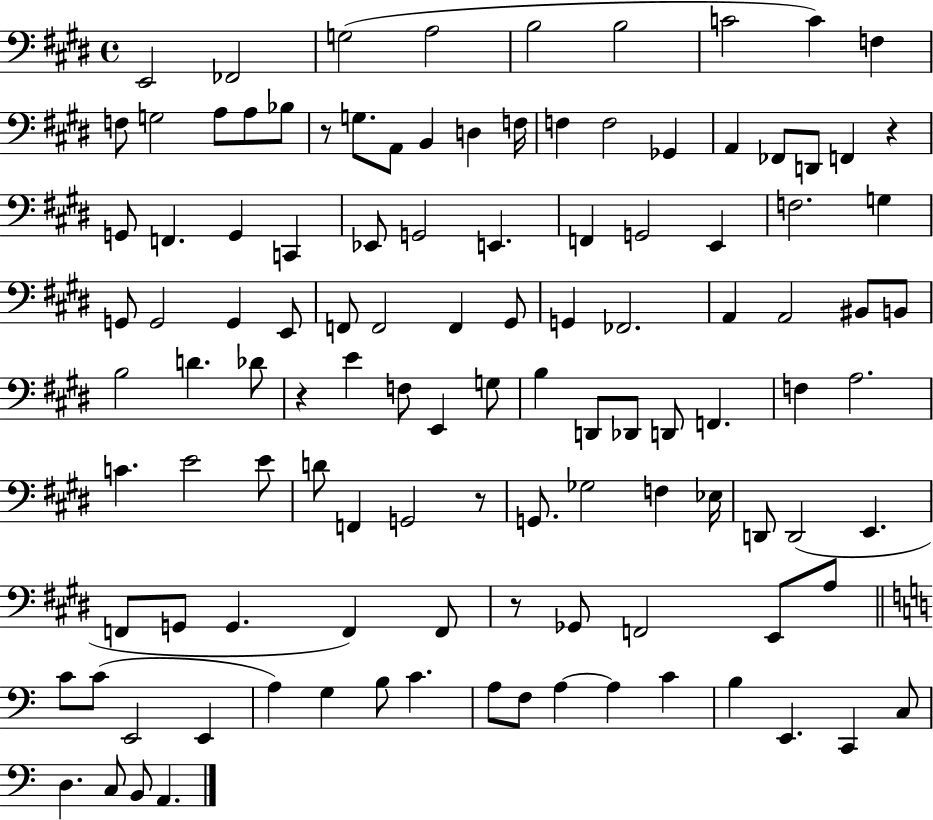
E2/h Fb2/h G3/h A3/h B3/h B3/h C4/h C4/q F3/q F3/e G3/h A3/e A3/e Bb3/e R/e G3/e. A2/e B2/q D3/q F3/s F3/q F3/h Gb2/q A2/q Fb2/e D2/e F2/q R/q G2/e F2/q. G2/q C2/q Eb2/e G2/h E2/q. F2/q G2/h E2/q F3/h. G3/q G2/e G2/h G2/q E2/e F2/e F2/h F2/q G#2/e G2/q Fb2/h. A2/q A2/h B#2/e B2/e B3/h D4/q. Db4/e R/q E4/q F3/e E2/q G3/e B3/q D2/e Db2/e D2/e F2/q. F3/q A3/h. C4/q. E4/h E4/e D4/e F2/q G2/h R/e G2/e. Gb3/h F3/q Eb3/s D2/e D2/h E2/q. F2/e G2/e G2/q. F2/q F2/e R/e Gb2/e F2/h E2/e A3/e C4/e C4/e E2/h E2/q A3/q G3/q B3/e C4/q. A3/e F3/e A3/q A3/q C4/q B3/q E2/q. C2/q C3/e D3/q. C3/e B2/e A2/q.